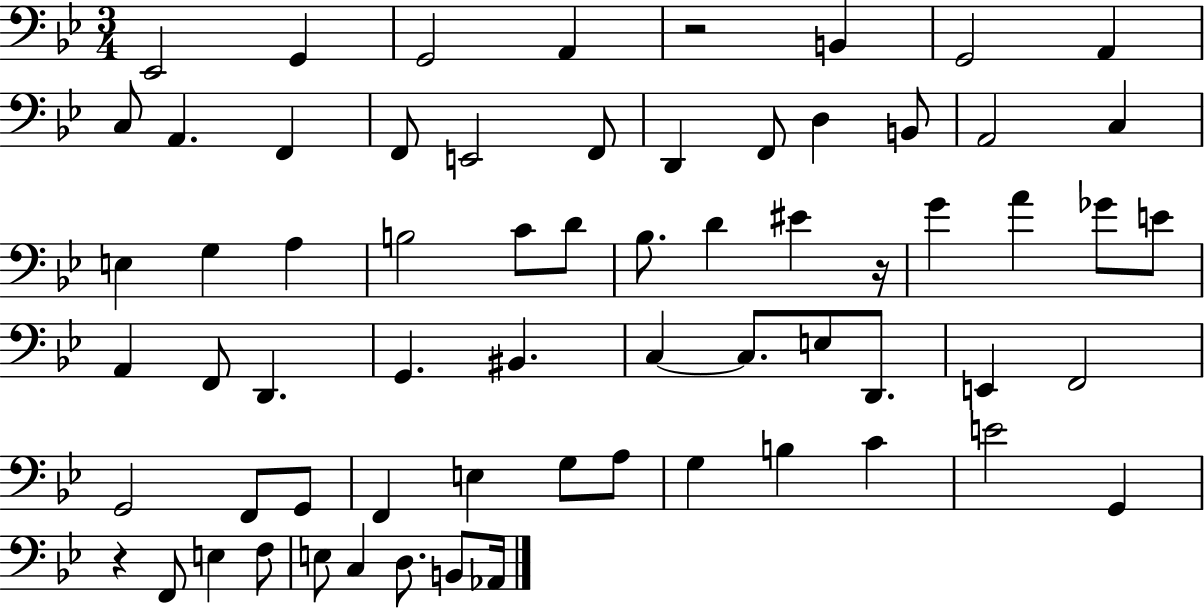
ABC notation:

X:1
T:
M:3/4
L:1/8
K:Bb clef=bass
E,,4 G,,2 | G,,4 A,,2 | z4 =B,,2 | G,,4 A,,2 |
C, A,,3 F,,2 | F,, =E,,4 F,, | D,,2 F,, D,2 =B,, | A,,4 C,2 |
=E,2 G,2 A,2 | =B,4 C D | B,3/2 D2 ^E2 z/2 | G2 A2 _G =E |
A,,2 F,, D,,3 | G,,3 ^B,,3 | C,2- C,3/2 =E, D,,3/2 | =E,,2 F,,4 |
G,,4 F,, G,, | F,,2 =E,2 G, A, | G,2 =B,2 C2 | =E4 G,,2 |
z2 F,, =E,2 F, | =E, C,2 D,3/2 =B,, _A,,/2 |]